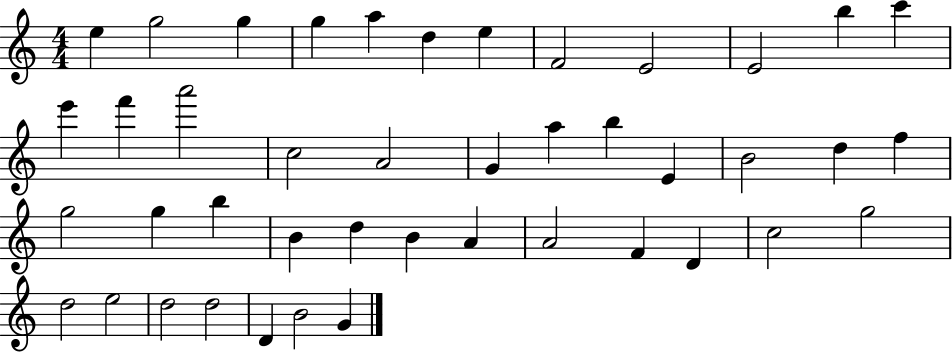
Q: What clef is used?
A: treble